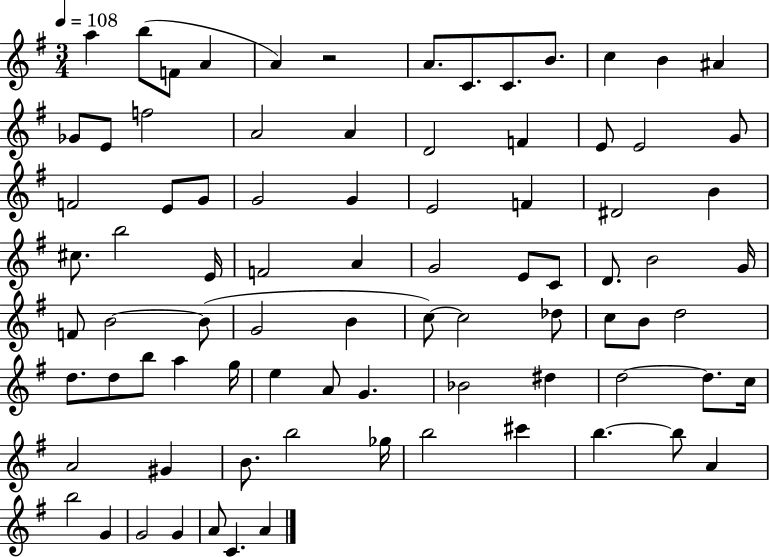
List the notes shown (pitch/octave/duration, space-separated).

A5/q B5/e F4/e A4/q A4/q R/h A4/e. C4/e. C4/e. B4/e. C5/q B4/q A#4/q Gb4/e E4/e F5/h A4/h A4/q D4/h F4/q E4/e E4/h G4/e F4/h E4/e G4/e G4/h G4/q E4/h F4/q D#4/h B4/q C#5/e. B5/h E4/s F4/h A4/q G4/h E4/e C4/e D4/e. B4/h G4/s F4/e B4/h B4/e G4/h B4/q C5/e C5/h Db5/e C5/e B4/e D5/h D5/e. D5/e B5/e A5/q G5/s E5/q A4/e G4/q. Bb4/h D#5/q D5/h D5/e. C5/s A4/h G#4/q B4/e. B5/h Gb5/s B5/h C#6/q B5/q. B5/e A4/q B5/h G4/q G4/h G4/q A4/e C4/q. A4/q